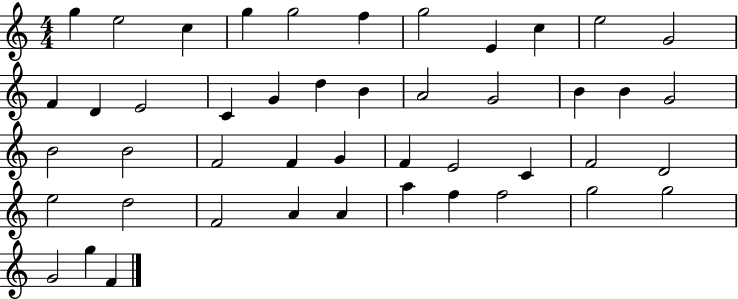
G5/q E5/h C5/q G5/q G5/h F5/q G5/h E4/q C5/q E5/h G4/h F4/q D4/q E4/h C4/q G4/q D5/q B4/q A4/h G4/h B4/q B4/q G4/h B4/h B4/h F4/h F4/q G4/q F4/q E4/h C4/q F4/h D4/h E5/h D5/h F4/h A4/q A4/q A5/q F5/q F5/h G5/h G5/h G4/h G5/q F4/q